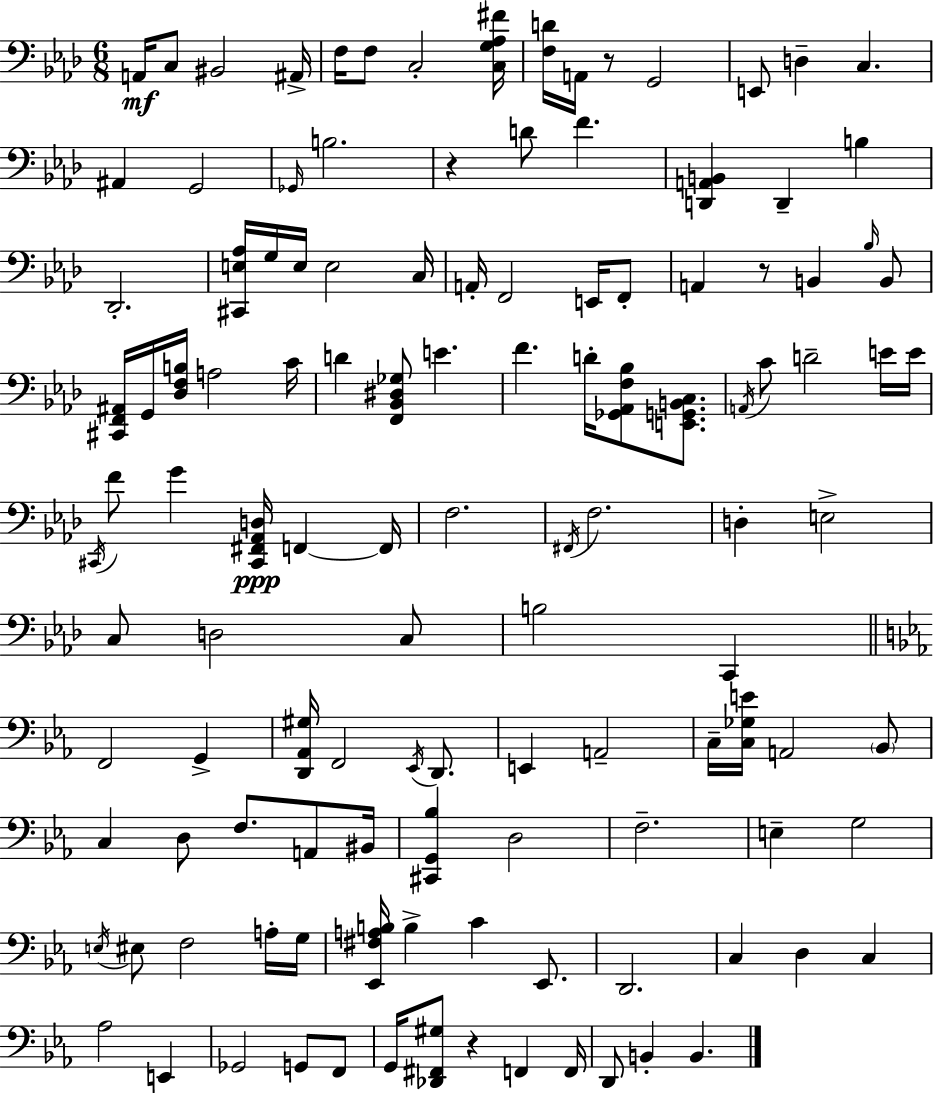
A2/s C3/e B#2/h A#2/s F3/s F3/e C3/h [C3,G3,Ab3,F#4]/s [F3,D4]/s A2/s R/e G2/h E2/e D3/q C3/q. A#2/q G2/h {Gb2/s} B3/h. R/q D4/e F4/q. [D2,A2,B2]/q D2/q B3/q Db2/h. [C#2,E3,Ab3]/s G3/s E3/s E3/h C3/s A2/s F2/h E2/s F2/e A2/q R/e B2/q {Bb3/s} B2/e [C#2,F2,A#2]/s G2/s [Db3,F3,B3]/s A3/h C4/s D4/q [F2,Bb2,D#3,Gb3]/e E4/q. F4/q. D4/s [Gb2,Ab2,F3,Bb3]/e [E2,G2,B2,C3]/e. {A2/s} C4/e D4/h E4/s E4/s {C#2/s} F4/e G4/q [C#2,F#2,Ab2,D3]/s F2/q F2/s F3/h. {F#2/s} F3/h. D3/q E3/h C3/e D3/h C3/e B3/h C2/q F2/h G2/q [D2,Ab2,G#3]/s F2/h {Eb2/s} D2/e. E2/q A2/h C3/s [C3,Gb3,E4]/s A2/h Bb2/e C3/q D3/e F3/e. A2/e B#2/s [C#2,G2,Bb3]/q D3/h F3/h. E3/q G3/h {E3/s} E#3/e F3/h A3/s G3/s [Eb2,F#3,A3,B3]/s B3/q C4/q Eb2/e. D2/h. C3/q D3/q C3/q Ab3/h E2/q Gb2/h G2/e F2/e G2/s [Db2,F#2,G#3]/e R/q F2/q F2/s D2/e B2/q B2/q.